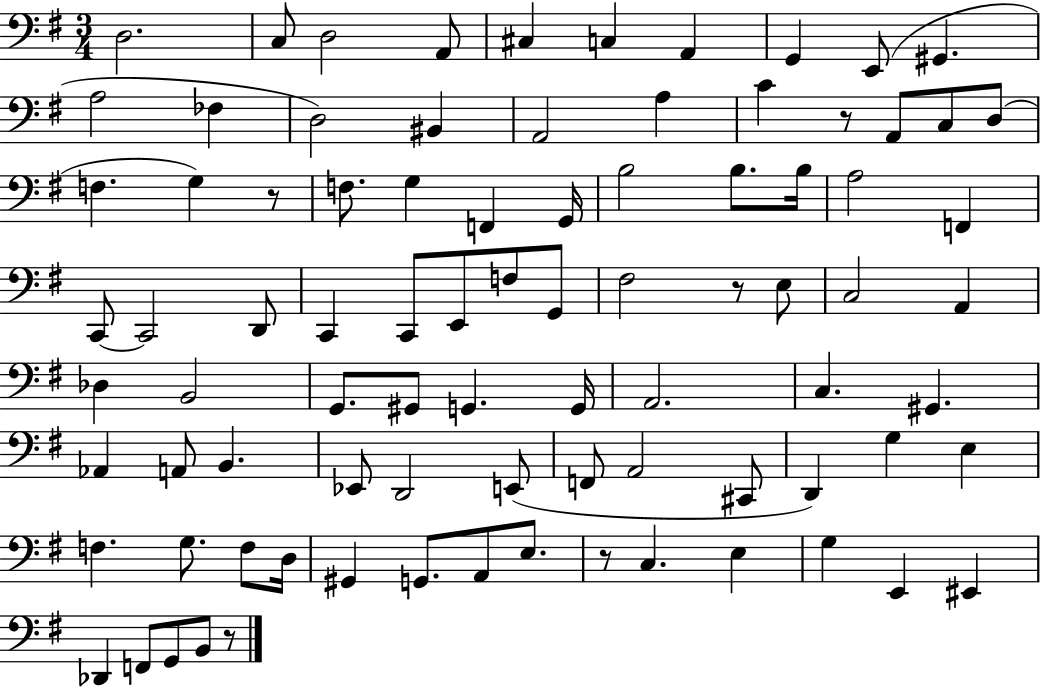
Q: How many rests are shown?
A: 5